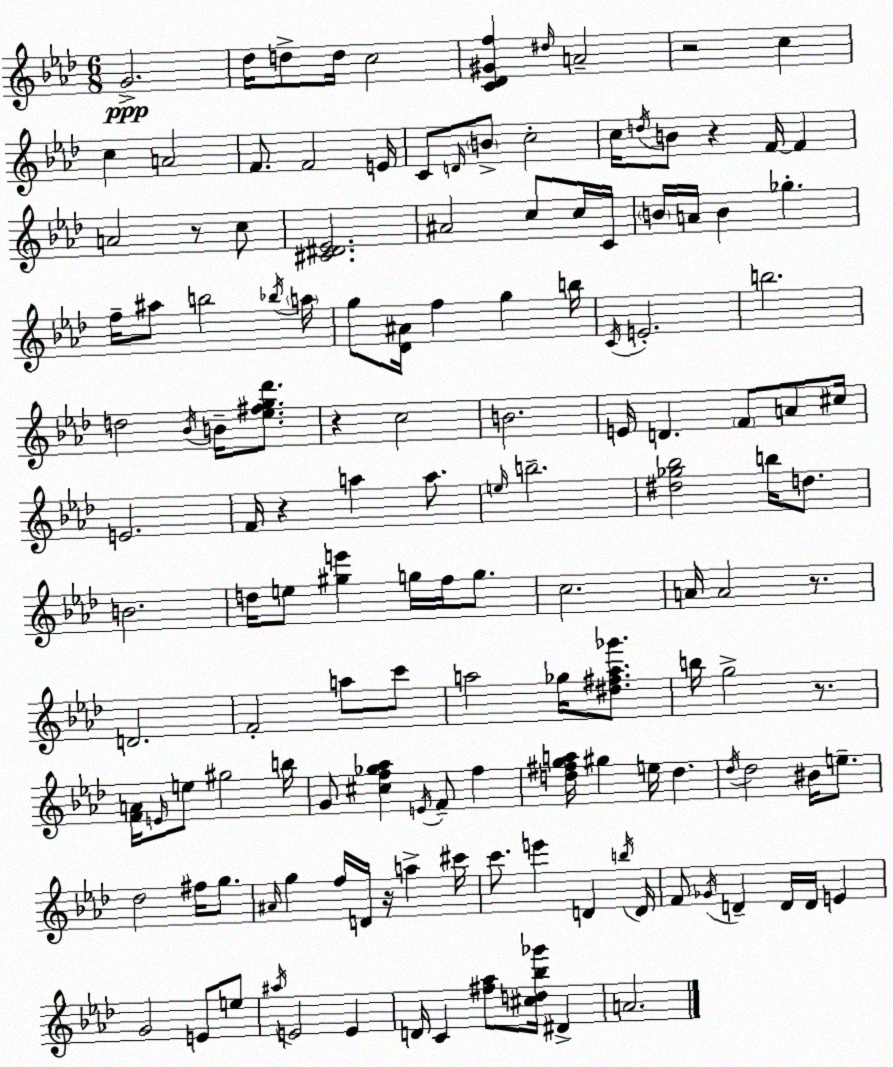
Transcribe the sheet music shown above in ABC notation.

X:1
T:
M:6/8
L:1/8
K:Fm
!ppp!!accent!G6 | d/2 !accent!=d =d/2 c4 | [CD^Gf]2 {^d/2} !tenuto!=A4 | z4 c2 |
c2 =A4 | F3/2 F4 =E/2 | C {=D/2} !accent!=B .c4 | c/2 {/=d/2} =B z2 F/2- F2 |
=A4 z c | [^C^DE]6 | ^A4 c c/2 C/2 | =B/2 =A/2 =B2 ._g3 |
!tenuto!f/2 ^a =b4 {/_b/2} =a/2 | g [D^A]/2 f2 g2 =b/2 | {/C/2} .=E6 | =b6 |
=d4 {/B/2} !tenuto!=B/2 [e^fg_d']3/2 | z2 c4 | =B6 | =E/2 =D3 F =A ^c/2 |
=E6 | F/2 z2 =a2 =a3/2 | {=e/2} !tenuto!=b6 | [^d_gb]4 =b/2 =d3/2 |
=B6 | =d/2 =e [^g=e']2 =g/2 f/2 =g3/2 | c6 | =A/2 =A4 z3/2 |
=D6 | .F4 =a c' | =a4 _g/2 [^d^f=a_g']3/2 | =b/2 !accent!g4 z3/2 |
[F=A]/2 {=E/2} =e ^g4 =b/2 | G [^cf_ga]2 {/=E/2} !tenuto!F f2 | [=d^fg=a]/2 ^g2 =e/2 =d3 | {/d/2} d4 ^B/2 !tenuto!=e3/2 |
d4 ^f/2 g3/2 | {^A/2} g2 f/2 =D/2 z/2 !accent!=a2 ^c'/2 | c'3/2 =e'2 =D2 {/=b/2} =D/2 | F {/_G/2} !tenuto!=D2 =D/2 =D/2 =E2 |
G4 =E =e | {/^a/2} =E4 =E2 | =D/2 C2 [^fa] [^c=db_g']/2 !accent!^D2 | =A6 |]